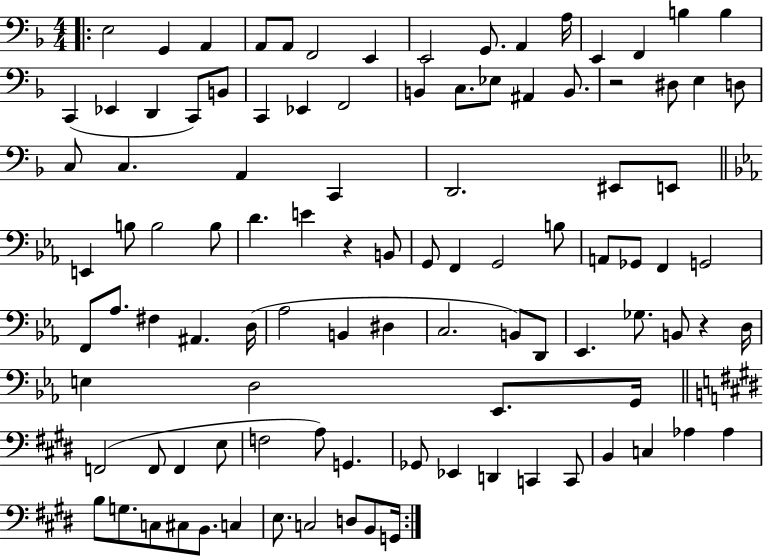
E3/h G2/q A2/q A2/e A2/e F2/h E2/q E2/h G2/e. A2/q A3/s E2/q F2/q B3/q B3/q C2/q Eb2/q D2/q C2/e B2/e C2/q Eb2/q F2/h B2/q C3/e. Eb3/e A#2/q B2/e. R/h D#3/e E3/q D3/e C3/e C3/q. A2/q C2/q D2/h. E#2/e E2/e E2/q B3/e B3/h B3/e D4/q. E4/q R/q B2/e G2/e F2/q G2/h B3/e A2/e Gb2/e F2/q G2/h F2/e Ab3/e. F#3/q A#2/q. D3/s Ab3/h B2/q D#3/q C3/h. B2/e D2/e Eb2/q. Gb3/e. B2/e R/q D3/s E3/q D3/h Eb2/e. G2/s F2/h F2/e F2/q E3/e F3/h A3/e G2/q. Gb2/e Eb2/q D2/q C2/q C2/e B2/q C3/q Ab3/q Ab3/q B3/e G3/e. C3/e C#3/e B2/e. C3/q E3/e. C3/h D3/e B2/e G2/s